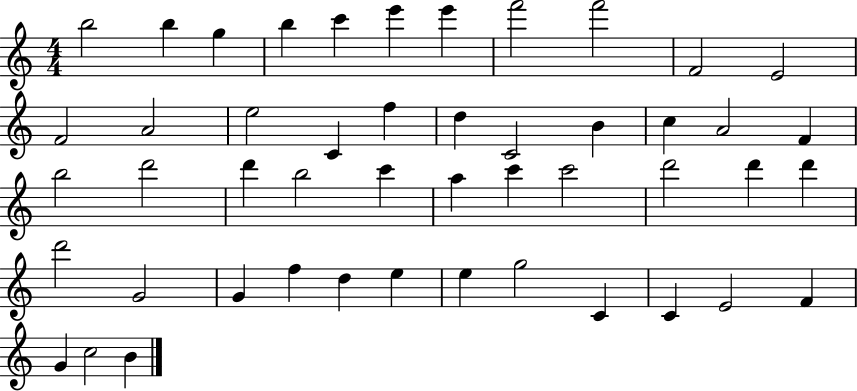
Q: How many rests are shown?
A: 0